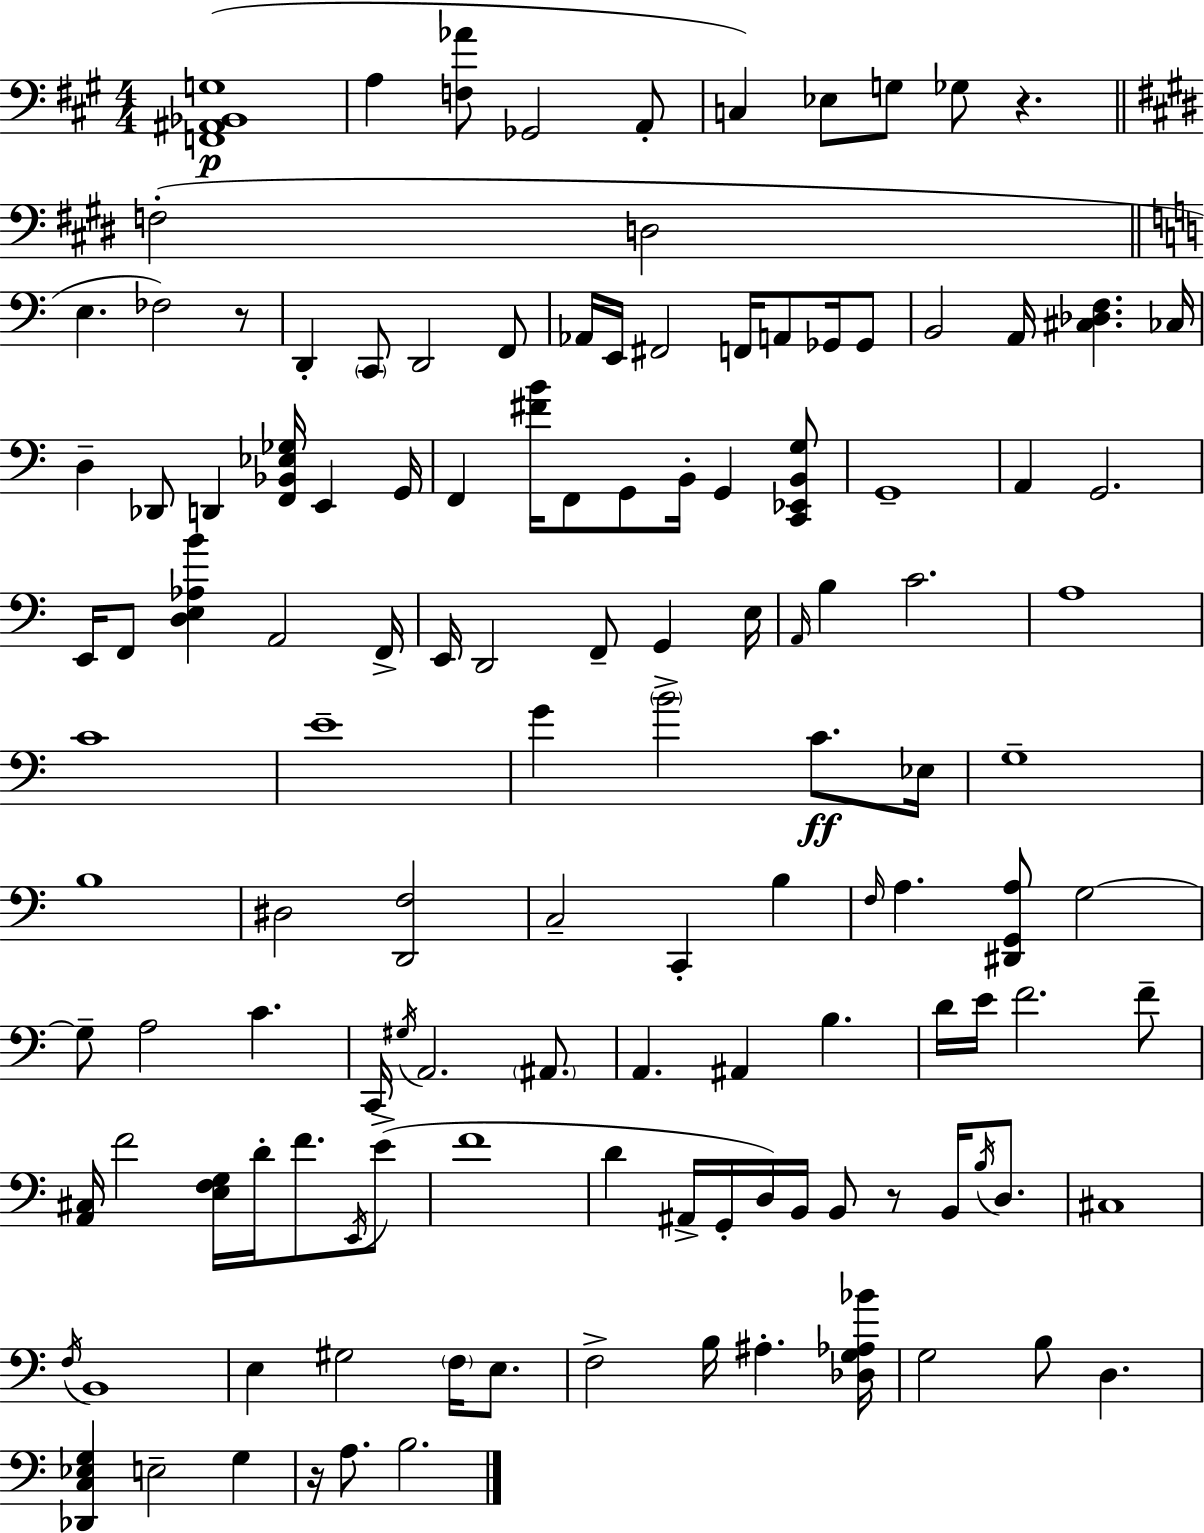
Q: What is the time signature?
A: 4/4